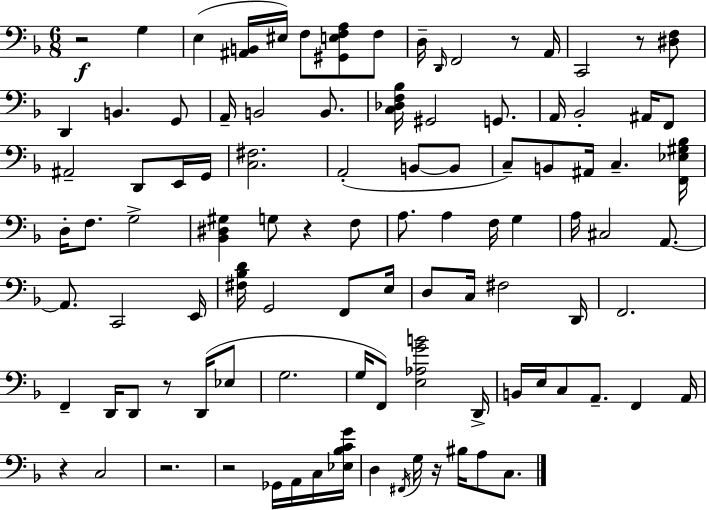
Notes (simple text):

R/h G3/q E3/q [A#2,B2]/s E#3/s F3/e [G#2,E3,F3,A3]/e F3/e D3/s {D2/s} F2/h R/e A2/s C2/h R/e [D#3,F3]/e D2/q B2/q. G2/e A2/s B2/h B2/e. [C3,Db3,F3,Bb3]/s G#2/h G2/e. A2/s Bb2/h A#2/s F2/e A#2/h D2/e E2/s G2/s [C3,F#3]/h. A2/h B2/e B2/e C3/e B2/e A#2/s C3/q. [F2,Eb3,G#3,Bb3]/s D3/s F3/e. G3/h [Bb2,D#3,G#3]/q G3/e R/q F3/e A3/e. A3/q F3/s G3/q A3/s C#3/h A2/e. A2/e. C2/h E2/s [F#3,Bb3,D4]/s G2/h F2/e E3/s D3/e C3/s F#3/h D2/s F2/h. F2/q D2/s D2/e R/e D2/s Eb3/e G3/h. G3/s F2/e [E3,Ab3,G4,B4]/h D2/s B2/s E3/s C3/e A2/e. F2/q A2/s R/q C3/h R/h. R/h Gb2/s A2/s C3/s [Eb3,Bb3,C4,G4]/s D3/q {F#2/s} G3/s R/s B#3/s A3/e C3/e.